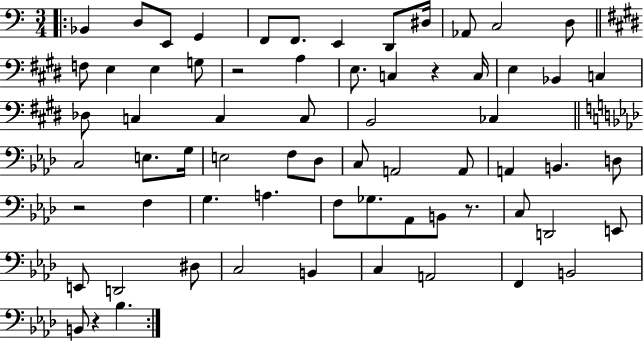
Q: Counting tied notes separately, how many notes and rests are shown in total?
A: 67